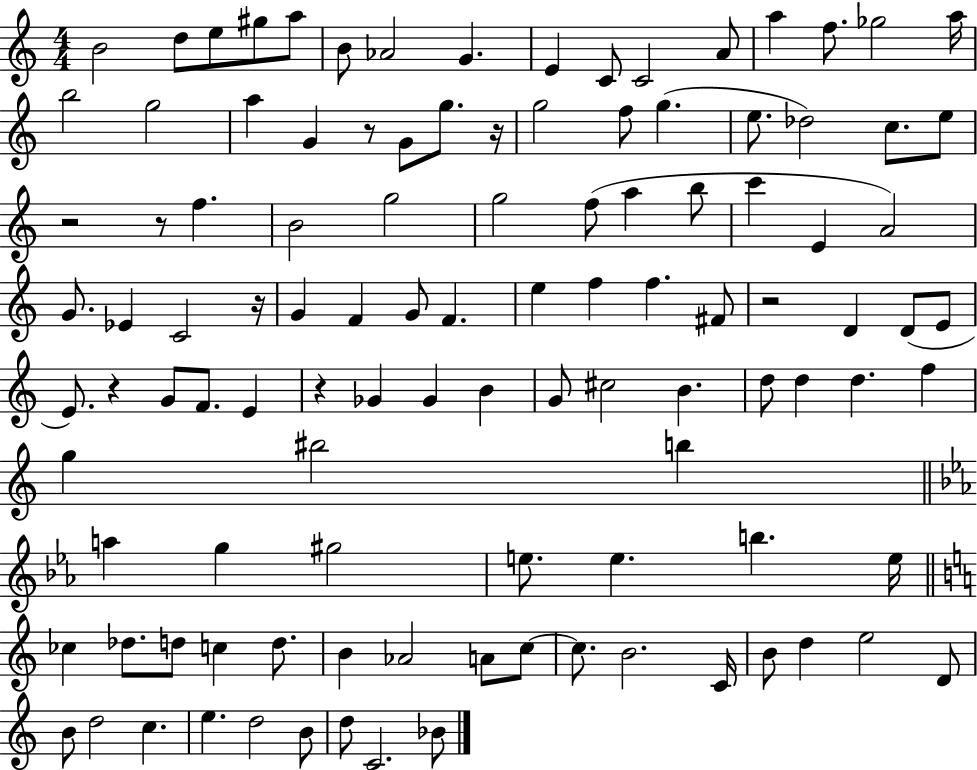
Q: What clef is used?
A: treble